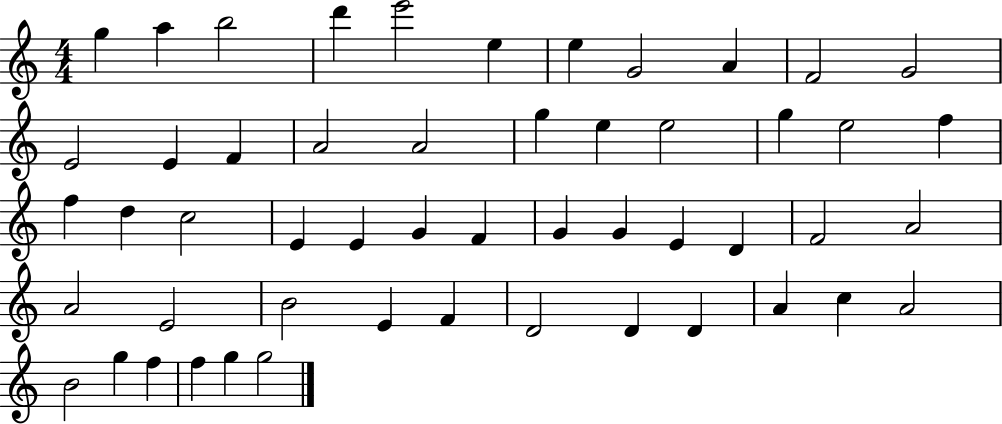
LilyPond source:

{
  \clef treble
  \numericTimeSignature
  \time 4/4
  \key c \major
  g''4 a''4 b''2 | d'''4 e'''2 e''4 | e''4 g'2 a'4 | f'2 g'2 | \break e'2 e'4 f'4 | a'2 a'2 | g''4 e''4 e''2 | g''4 e''2 f''4 | \break f''4 d''4 c''2 | e'4 e'4 g'4 f'4 | g'4 g'4 e'4 d'4 | f'2 a'2 | \break a'2 e'2 | b'2 e'4 f'4 | d'2 d'4 d'4 | a'4 c''4 a'2 | \break b'2 g''4 f''4 | f''4 g''4 g''2 | \bar "|."
}